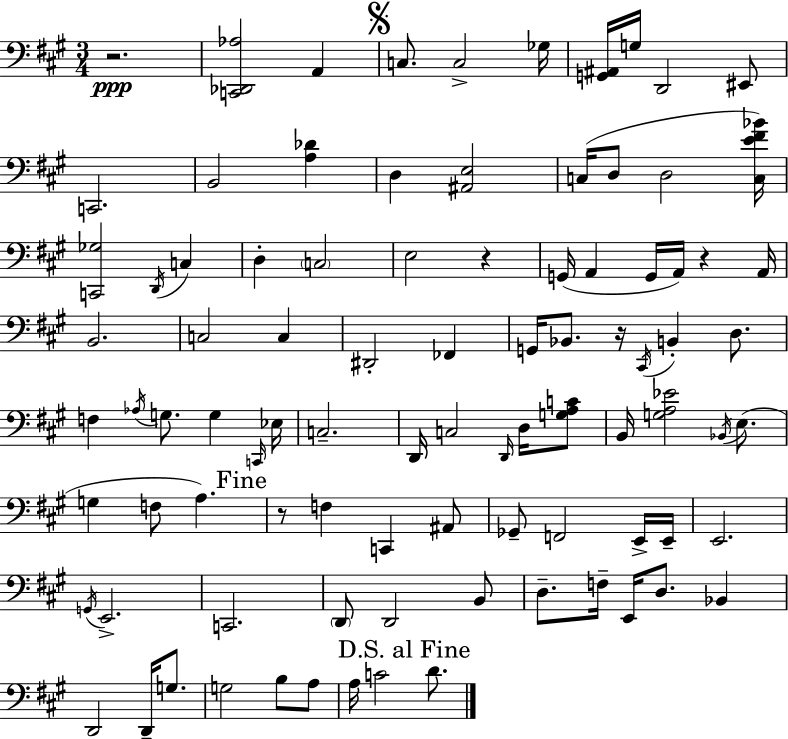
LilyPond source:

{
  \clef bass
  \numericTimeSignature
  \time 3/4
  \key a \major
  r2.\ppp | <c, des, aes>2 a,4 | \mark \markup { \musicglyph "scripts.segno" } c8. c2-> ges16 | <g, ais,>16 g16 d,2 eis,8 | \break c,2. | b,2 <a des'>4 | d4 <ais, e>2 | c16( d8 d2 <c e' fis' bes'>16) | \break <c, ges>2 \acciaccatura { d,16 } c4 | d4-. \parenthesize c2 | e2 r4 | g,16( a,4 g,16 a,16) r4 a,16 | \break b,2. | c2 c4 | dis,2-. fes,4 | g,16 bes,8. r16 \acciaccatura { cis,16 } b,4-. d8. | \break f4 \acciaccatura { aes16 } g8. g4 \grace { c,16 } ees16 | c2.-- | d,16 c2 \grace { d,16 } d16 <g a c'>8 | b,16 <g a ees'>2 \acciaccatura { bes,16 }( e8. | \break g4 f8 a4.) | \once \override Score.RehearsalMark.break-visibility = #begin-of-line-invisible \once \override Score.RehearsalMark.self-alignment-X = #RIGHT \mark "Fine" r8 f4 c,4 ais,8 | ges,8-- f,2 e,16-> e,16-- | e,2. | \break \acciaccatura { g,16 } e,2.-> | c,2. | \parenthesize d,8 d,2 b,8 | d8.-- f16-- e,16 d8. bes,4 | \break d,2 d,16-- g8. | g2 b8 a8 | a16 c'2 d'8. | \once \override Score.RehearsalMark.break-visibility = #begin-of-line-invisible \once \override Score.RehearsalMark.self-alignment-X = #RIGHT \mark "D.S. al Fine" \bar "|."
}